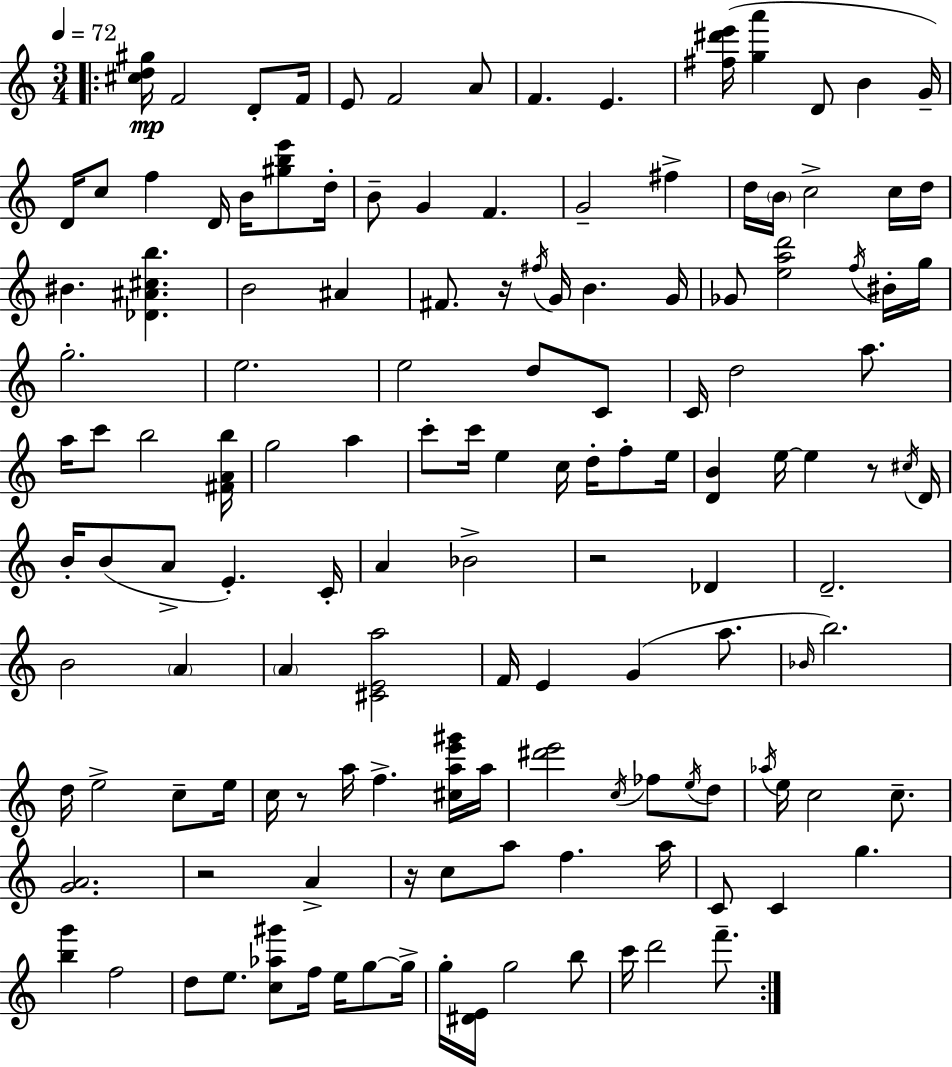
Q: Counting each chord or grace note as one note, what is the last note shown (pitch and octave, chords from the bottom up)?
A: F6